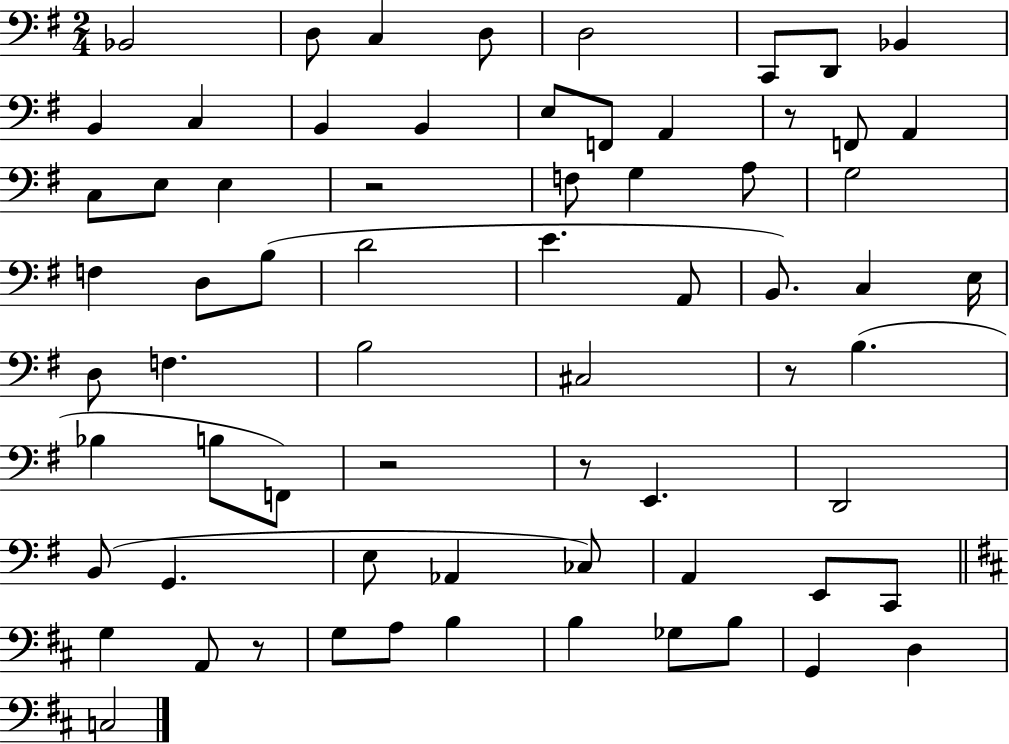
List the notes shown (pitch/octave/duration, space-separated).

Bb2/h D3/e C3/q D3/e D3/h C2/e D2/e Bb2/q B2/q C3/q B2/q B2/q E3/e F2/e A2/q R/e F2/e A2/q C3/e E3/e E3/q R/h F3/e G3/q A3/e G3/h F3/q D3/e B3/e D4/h E4/q. A2/e B2/e. C3/q E3/s D3/e F3/q. B3/h C#3/h R/e B3/q. Bb3/q B3/e F2/e R/h R/e E2/q. D2/h B2/e G2/q. E3/e Ab2/q Cb3/e A2/q E2/e C2/e G3/q A2/e R/e G3/e A3/e B3/q B3/q Gb3/e B3/e G2/q D3/q C3/h